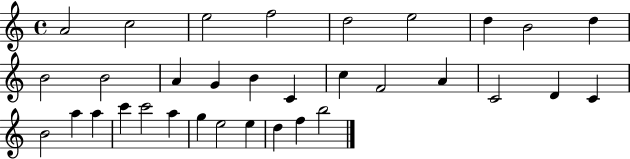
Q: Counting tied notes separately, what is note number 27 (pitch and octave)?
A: A5